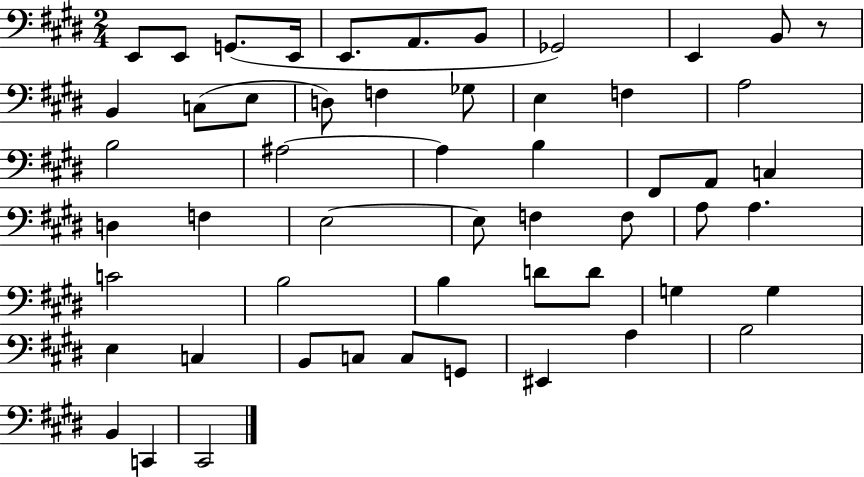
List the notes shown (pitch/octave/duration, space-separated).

E2/e E2/e G2/e. E2/s E2/e. A2/e. B2/e Gb2/h E2/q B2/e R/e B2/q C3/e E3/e D3/e F3/q Gb3/e E3/q F3/q A3/h B3/h A#3/h A#3/q B3/q F#2/e A2/e C3/q D3/q F3/q E3/h E3/e F3/q F3/e A3/e A3/q. C4/h B3/h B3/q D4/e D4/e G3/q G3/q E3/q C3/q B2/e C3/e C3/e G2/e E#2/q A3/q B3/h B2/q C2/q C#2/h